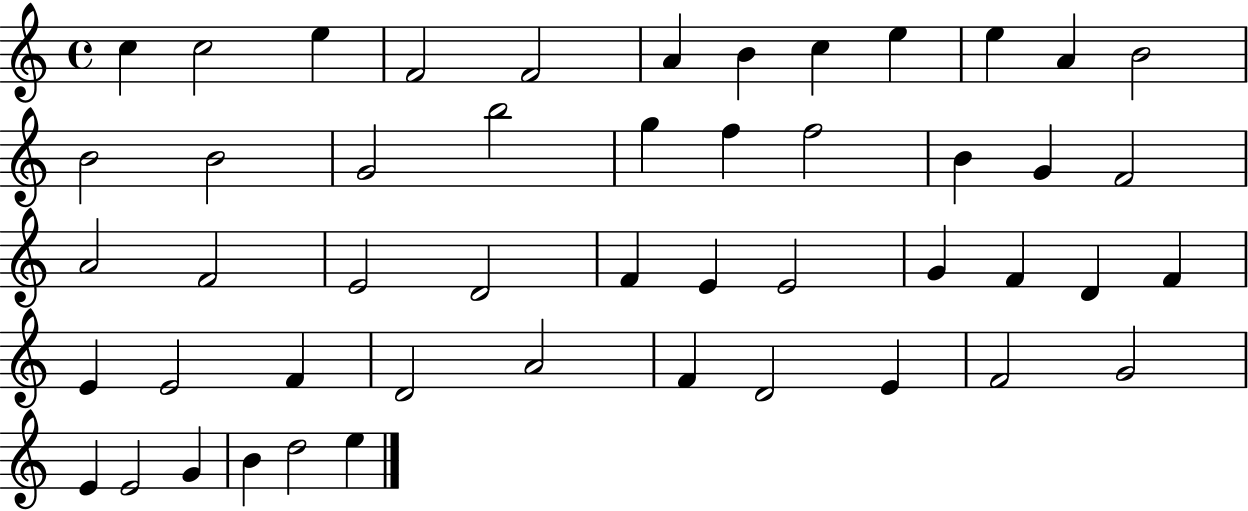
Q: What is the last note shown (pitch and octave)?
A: E5